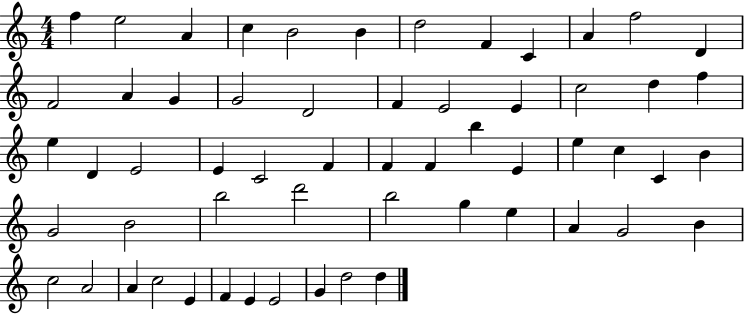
F5/q E5/h A4/q C5/q B4/h B4/q D5/h F4/q C4/q A4/q F5/h D4/q F4/h A4/q G4/q G4/h D4/h F4/q E4/h E4/q C5/h D5/q F5/q E5/q D4/q E4/h E4/q C4/h F4/q F4/q F4/q B5/q E4/q E5/q C5/q C4/q B4/q G4/h B4/h B5/h D6/h B5/h G5/q E5/q A4/q G4/h B4/q C5/h A4/h A4/q C5/h E4/q F4/q E4/q E4/h G4/q D5/h D5/q